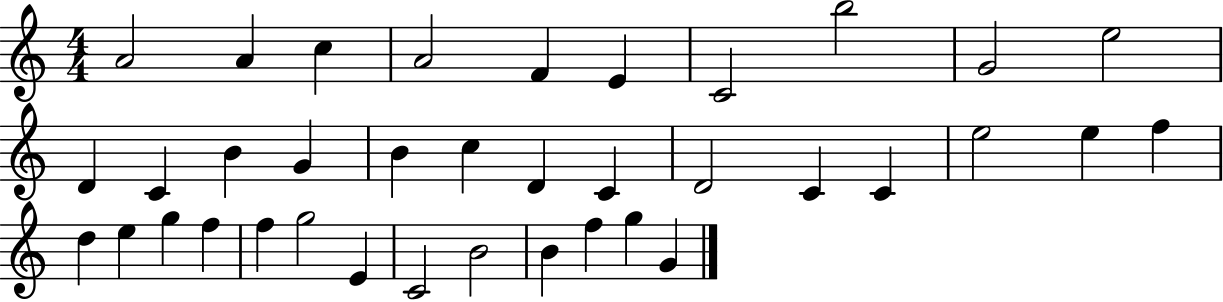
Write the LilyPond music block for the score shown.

{
  \clef treble
  \numericTimeSignature
  \time 4/4
  \key c \major
  a'2 a'4 c''4 | a'2 f'4 e'4 | c'2 b''2 | g'2 e''2 | \break d'4 c'4 b'4 g'4 | b'4 c''4 d'4 c'4 | d'2 c'4 c'4 | e''2 e''4 f''4 | \break d''4 e''4 g''4 f''4 | f''4 g''2 e'4 | c'2 b'2 | b'4 f''4 g''4 g'4 | \break \bar "|."
}